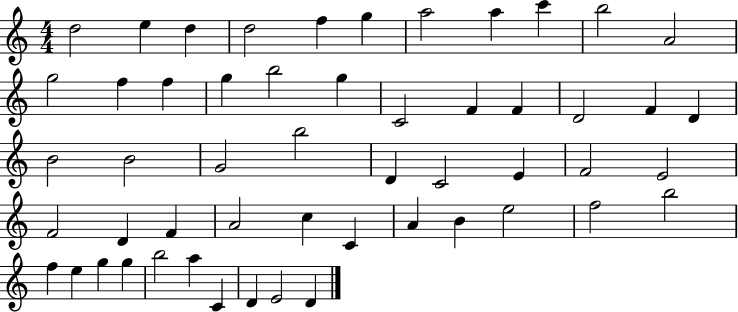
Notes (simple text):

D5/h E5/q D5/q D5/h F5/q G5/q A5/h A5/q C6/q B5/h A4/h G5/h F5/q F5/q G5/q B5/h G5/q C4/h F4/q F4/q D4/h F4/q D4/q B4/h B4/h G4/h B5/h D4/q C4/h E4/q F4/h E4/h F4/h D4/q F4/q A4/h C5/q C4/q A4/q B4/q E5/h F5/h B5/h F5/q E5/q G5/q G5/q B5/h A5/q C4/q D4/q E4/h D4/q